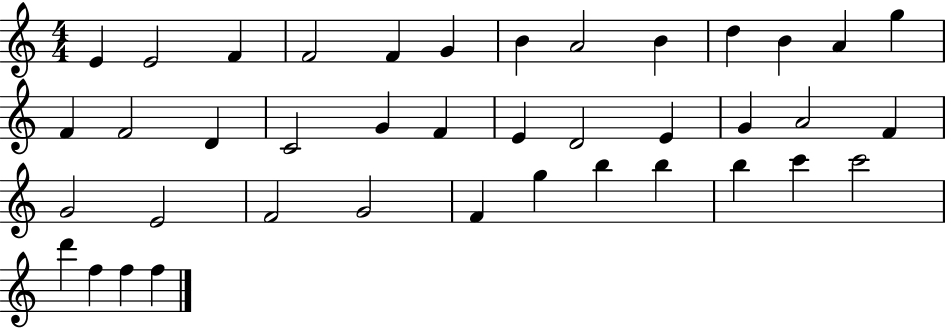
{
  \clef treble
  \numericTimeSignature
  \time 4/4
  \key c \major
  e'4 e'2 f'4 | f'2 f'4 g'4 | b'4 a'2 b'4 | d''4 b'4 a'4 g''4 | \break f'4 f'2 d'4 | c'2 g'4 f'4 | e'4 d'2 e'4 | g'4 a'2 f'4 | \break g'2 e'2 | f'2 g'2 | f'4 g''4 b''4 b''4 | b''4 c'''4 c'''2 | \break d'''4 f''4 f''4 f''4 | \bar "|."
}